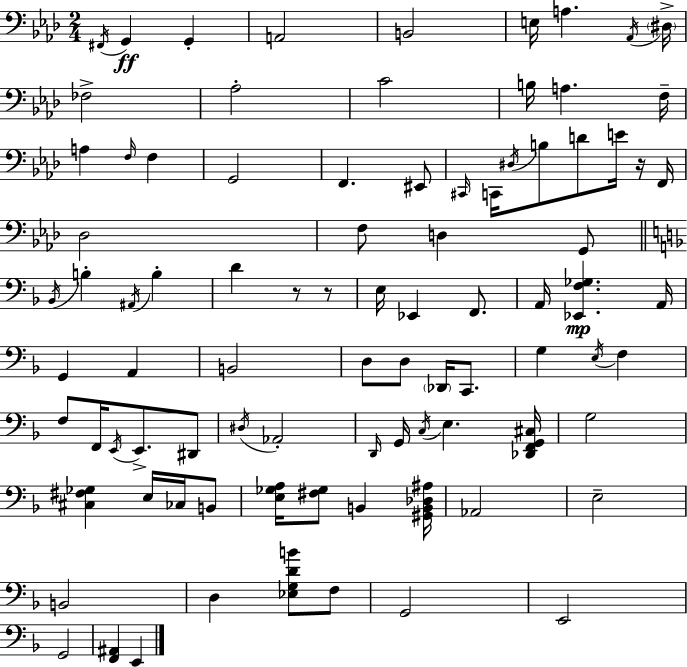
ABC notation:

X:1
T:
M:2/4
L:1/8
K:Ab clef=bass
{/^F,,/2} !ff!G,,2 .G,,2 | =A,,4 | =B,,4 | =E,/2 =A,3 {/_A,,/2} !accent!^D,/2 |
!accent!_F,4 | .A,4 | C4 | =B,/2 =A,3 !tenuto!F,/2 |
=A,2 {F,/2} F,2 | G,,4 | F,,3 ^E,, | {^C,,/2} =C,,/2 {/^D,/2} =B, =D =E/2 z/2 F,,/2 |
D,4 | F, =D,2 G,, ||
K:F clef=bass
{/B,,/2} .=B,2 {/^A,,/2} .=B,2 | D2 z z | E,/2 _E,,2 F,,3/2 | A,,/2 !mp![_E,,F,_G,]3 A,,/2 |
G,,2 A,,2 | =B,,4 | D, D, _D,,/2 C,,3/2 | G,2 {/E,/2} F,2 |
F, F,,/2 {/E,,/2} !accent!E,,3/2 ^D,, | {/^D,/2} ._A,,4 | {D,,/2} G,,/2 {/C,/2} E,3 [_D,,F,,G,,^C,]/2 | G,4 |
[^C,^F,_G,]2 E,/2 _C,/2 =B,, | [E,_G,A,]/2 [^F,_G,] =B,,2 [^G,,=B,,_D,^A,]/2 | _A,,4 | !tenuto!E,4 |
=B,,4 | D,2 [_E,G,D=B] F, | G,,4 | E,,4 |
G,,4 | [F,,^A,,]2 E,,2 |]